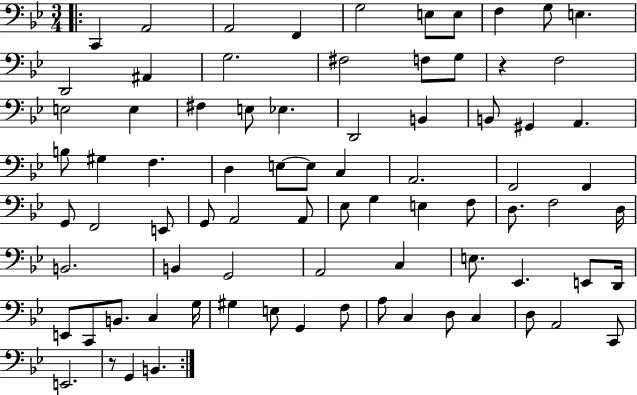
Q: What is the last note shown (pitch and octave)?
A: B2